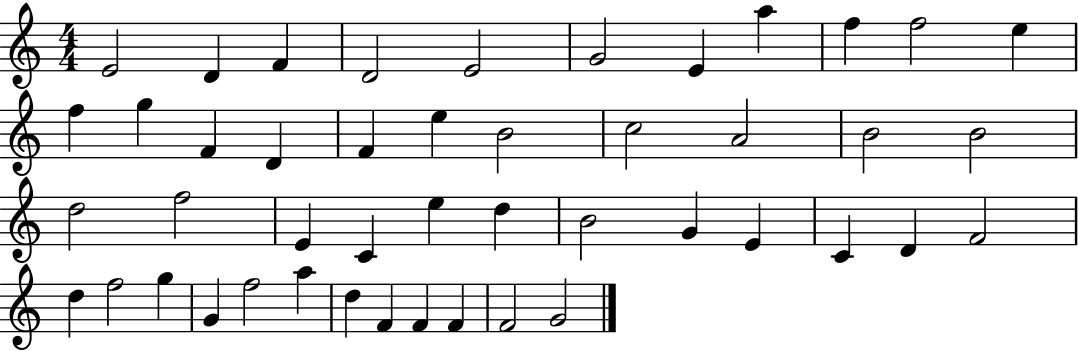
X:1
T:
M:4/4
L:1/8
K:C
E4 D2 F2 | D4 E4 | G4 E2 a2 | f2 f4 e2 |
f2 g2 F2 D2 | F2 e2 B4 | c4 A4 | B4 B4 |
d4 f4 | E2 C2 e2 d2 | B4 G2 E2 | C2 D2 F4 |
d2 f4 g2 | G2 f4 a2 | d2 F2 F2 F2 | F4 G4 |]